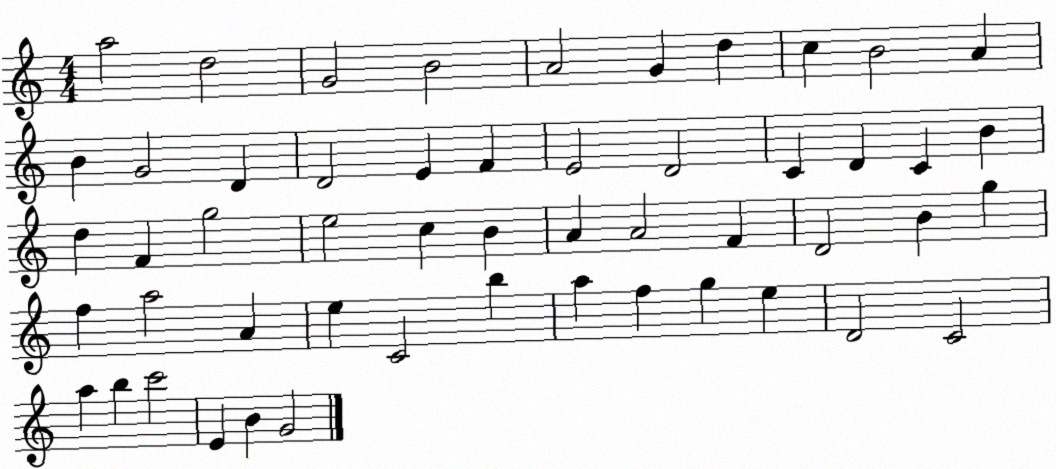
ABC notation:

X:1
T:
M:4/4
L:1/8
K:C
a4 d4 | G4 B4 | A4 G2 d2 | c2 B4 A2 |
B2 G4 D2 | D4 E2 F2 | E4 D4 | C2 D2 C2 B2 |
d2 F2 g4 | e4 c2 B2 | A2 A4 F2 | D4 B2 g2 |
f2 a4 A2 | e2 C4 b2 | a2 f2 g2 e2 | D4 C4 |
a2 b2 c'4 | E2 B2 G4 |]